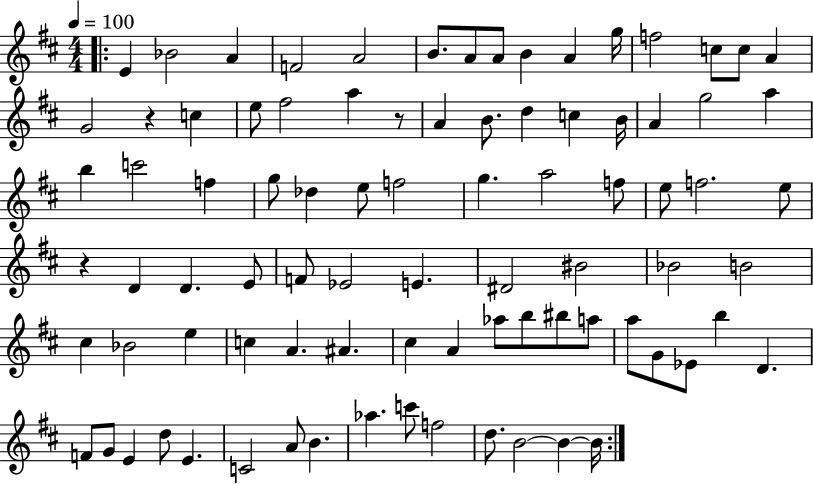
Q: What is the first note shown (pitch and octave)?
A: E4